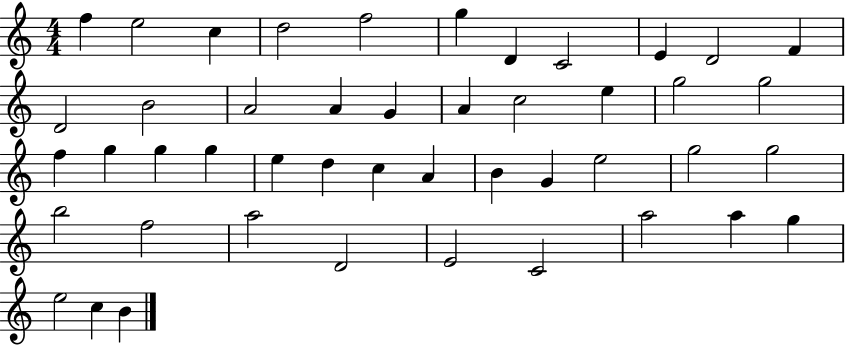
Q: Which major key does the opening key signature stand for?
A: C major